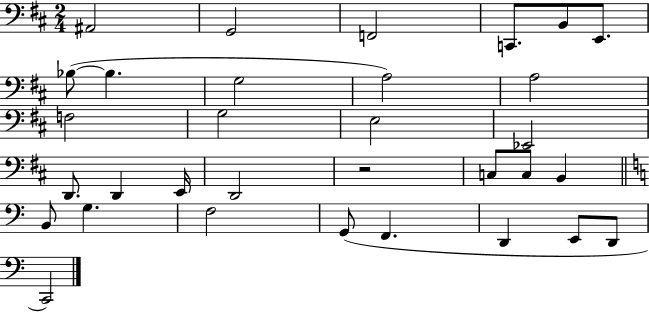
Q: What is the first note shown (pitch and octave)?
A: A#2